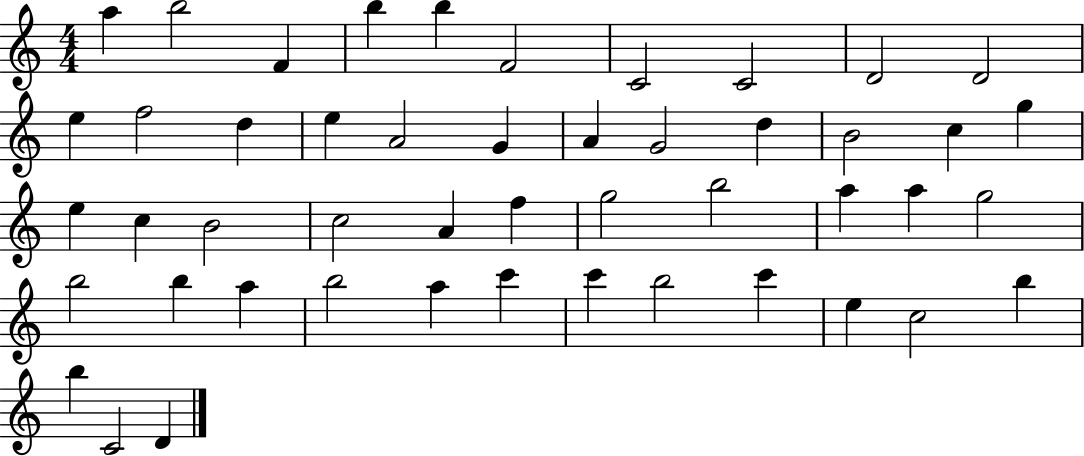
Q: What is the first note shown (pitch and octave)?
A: A5